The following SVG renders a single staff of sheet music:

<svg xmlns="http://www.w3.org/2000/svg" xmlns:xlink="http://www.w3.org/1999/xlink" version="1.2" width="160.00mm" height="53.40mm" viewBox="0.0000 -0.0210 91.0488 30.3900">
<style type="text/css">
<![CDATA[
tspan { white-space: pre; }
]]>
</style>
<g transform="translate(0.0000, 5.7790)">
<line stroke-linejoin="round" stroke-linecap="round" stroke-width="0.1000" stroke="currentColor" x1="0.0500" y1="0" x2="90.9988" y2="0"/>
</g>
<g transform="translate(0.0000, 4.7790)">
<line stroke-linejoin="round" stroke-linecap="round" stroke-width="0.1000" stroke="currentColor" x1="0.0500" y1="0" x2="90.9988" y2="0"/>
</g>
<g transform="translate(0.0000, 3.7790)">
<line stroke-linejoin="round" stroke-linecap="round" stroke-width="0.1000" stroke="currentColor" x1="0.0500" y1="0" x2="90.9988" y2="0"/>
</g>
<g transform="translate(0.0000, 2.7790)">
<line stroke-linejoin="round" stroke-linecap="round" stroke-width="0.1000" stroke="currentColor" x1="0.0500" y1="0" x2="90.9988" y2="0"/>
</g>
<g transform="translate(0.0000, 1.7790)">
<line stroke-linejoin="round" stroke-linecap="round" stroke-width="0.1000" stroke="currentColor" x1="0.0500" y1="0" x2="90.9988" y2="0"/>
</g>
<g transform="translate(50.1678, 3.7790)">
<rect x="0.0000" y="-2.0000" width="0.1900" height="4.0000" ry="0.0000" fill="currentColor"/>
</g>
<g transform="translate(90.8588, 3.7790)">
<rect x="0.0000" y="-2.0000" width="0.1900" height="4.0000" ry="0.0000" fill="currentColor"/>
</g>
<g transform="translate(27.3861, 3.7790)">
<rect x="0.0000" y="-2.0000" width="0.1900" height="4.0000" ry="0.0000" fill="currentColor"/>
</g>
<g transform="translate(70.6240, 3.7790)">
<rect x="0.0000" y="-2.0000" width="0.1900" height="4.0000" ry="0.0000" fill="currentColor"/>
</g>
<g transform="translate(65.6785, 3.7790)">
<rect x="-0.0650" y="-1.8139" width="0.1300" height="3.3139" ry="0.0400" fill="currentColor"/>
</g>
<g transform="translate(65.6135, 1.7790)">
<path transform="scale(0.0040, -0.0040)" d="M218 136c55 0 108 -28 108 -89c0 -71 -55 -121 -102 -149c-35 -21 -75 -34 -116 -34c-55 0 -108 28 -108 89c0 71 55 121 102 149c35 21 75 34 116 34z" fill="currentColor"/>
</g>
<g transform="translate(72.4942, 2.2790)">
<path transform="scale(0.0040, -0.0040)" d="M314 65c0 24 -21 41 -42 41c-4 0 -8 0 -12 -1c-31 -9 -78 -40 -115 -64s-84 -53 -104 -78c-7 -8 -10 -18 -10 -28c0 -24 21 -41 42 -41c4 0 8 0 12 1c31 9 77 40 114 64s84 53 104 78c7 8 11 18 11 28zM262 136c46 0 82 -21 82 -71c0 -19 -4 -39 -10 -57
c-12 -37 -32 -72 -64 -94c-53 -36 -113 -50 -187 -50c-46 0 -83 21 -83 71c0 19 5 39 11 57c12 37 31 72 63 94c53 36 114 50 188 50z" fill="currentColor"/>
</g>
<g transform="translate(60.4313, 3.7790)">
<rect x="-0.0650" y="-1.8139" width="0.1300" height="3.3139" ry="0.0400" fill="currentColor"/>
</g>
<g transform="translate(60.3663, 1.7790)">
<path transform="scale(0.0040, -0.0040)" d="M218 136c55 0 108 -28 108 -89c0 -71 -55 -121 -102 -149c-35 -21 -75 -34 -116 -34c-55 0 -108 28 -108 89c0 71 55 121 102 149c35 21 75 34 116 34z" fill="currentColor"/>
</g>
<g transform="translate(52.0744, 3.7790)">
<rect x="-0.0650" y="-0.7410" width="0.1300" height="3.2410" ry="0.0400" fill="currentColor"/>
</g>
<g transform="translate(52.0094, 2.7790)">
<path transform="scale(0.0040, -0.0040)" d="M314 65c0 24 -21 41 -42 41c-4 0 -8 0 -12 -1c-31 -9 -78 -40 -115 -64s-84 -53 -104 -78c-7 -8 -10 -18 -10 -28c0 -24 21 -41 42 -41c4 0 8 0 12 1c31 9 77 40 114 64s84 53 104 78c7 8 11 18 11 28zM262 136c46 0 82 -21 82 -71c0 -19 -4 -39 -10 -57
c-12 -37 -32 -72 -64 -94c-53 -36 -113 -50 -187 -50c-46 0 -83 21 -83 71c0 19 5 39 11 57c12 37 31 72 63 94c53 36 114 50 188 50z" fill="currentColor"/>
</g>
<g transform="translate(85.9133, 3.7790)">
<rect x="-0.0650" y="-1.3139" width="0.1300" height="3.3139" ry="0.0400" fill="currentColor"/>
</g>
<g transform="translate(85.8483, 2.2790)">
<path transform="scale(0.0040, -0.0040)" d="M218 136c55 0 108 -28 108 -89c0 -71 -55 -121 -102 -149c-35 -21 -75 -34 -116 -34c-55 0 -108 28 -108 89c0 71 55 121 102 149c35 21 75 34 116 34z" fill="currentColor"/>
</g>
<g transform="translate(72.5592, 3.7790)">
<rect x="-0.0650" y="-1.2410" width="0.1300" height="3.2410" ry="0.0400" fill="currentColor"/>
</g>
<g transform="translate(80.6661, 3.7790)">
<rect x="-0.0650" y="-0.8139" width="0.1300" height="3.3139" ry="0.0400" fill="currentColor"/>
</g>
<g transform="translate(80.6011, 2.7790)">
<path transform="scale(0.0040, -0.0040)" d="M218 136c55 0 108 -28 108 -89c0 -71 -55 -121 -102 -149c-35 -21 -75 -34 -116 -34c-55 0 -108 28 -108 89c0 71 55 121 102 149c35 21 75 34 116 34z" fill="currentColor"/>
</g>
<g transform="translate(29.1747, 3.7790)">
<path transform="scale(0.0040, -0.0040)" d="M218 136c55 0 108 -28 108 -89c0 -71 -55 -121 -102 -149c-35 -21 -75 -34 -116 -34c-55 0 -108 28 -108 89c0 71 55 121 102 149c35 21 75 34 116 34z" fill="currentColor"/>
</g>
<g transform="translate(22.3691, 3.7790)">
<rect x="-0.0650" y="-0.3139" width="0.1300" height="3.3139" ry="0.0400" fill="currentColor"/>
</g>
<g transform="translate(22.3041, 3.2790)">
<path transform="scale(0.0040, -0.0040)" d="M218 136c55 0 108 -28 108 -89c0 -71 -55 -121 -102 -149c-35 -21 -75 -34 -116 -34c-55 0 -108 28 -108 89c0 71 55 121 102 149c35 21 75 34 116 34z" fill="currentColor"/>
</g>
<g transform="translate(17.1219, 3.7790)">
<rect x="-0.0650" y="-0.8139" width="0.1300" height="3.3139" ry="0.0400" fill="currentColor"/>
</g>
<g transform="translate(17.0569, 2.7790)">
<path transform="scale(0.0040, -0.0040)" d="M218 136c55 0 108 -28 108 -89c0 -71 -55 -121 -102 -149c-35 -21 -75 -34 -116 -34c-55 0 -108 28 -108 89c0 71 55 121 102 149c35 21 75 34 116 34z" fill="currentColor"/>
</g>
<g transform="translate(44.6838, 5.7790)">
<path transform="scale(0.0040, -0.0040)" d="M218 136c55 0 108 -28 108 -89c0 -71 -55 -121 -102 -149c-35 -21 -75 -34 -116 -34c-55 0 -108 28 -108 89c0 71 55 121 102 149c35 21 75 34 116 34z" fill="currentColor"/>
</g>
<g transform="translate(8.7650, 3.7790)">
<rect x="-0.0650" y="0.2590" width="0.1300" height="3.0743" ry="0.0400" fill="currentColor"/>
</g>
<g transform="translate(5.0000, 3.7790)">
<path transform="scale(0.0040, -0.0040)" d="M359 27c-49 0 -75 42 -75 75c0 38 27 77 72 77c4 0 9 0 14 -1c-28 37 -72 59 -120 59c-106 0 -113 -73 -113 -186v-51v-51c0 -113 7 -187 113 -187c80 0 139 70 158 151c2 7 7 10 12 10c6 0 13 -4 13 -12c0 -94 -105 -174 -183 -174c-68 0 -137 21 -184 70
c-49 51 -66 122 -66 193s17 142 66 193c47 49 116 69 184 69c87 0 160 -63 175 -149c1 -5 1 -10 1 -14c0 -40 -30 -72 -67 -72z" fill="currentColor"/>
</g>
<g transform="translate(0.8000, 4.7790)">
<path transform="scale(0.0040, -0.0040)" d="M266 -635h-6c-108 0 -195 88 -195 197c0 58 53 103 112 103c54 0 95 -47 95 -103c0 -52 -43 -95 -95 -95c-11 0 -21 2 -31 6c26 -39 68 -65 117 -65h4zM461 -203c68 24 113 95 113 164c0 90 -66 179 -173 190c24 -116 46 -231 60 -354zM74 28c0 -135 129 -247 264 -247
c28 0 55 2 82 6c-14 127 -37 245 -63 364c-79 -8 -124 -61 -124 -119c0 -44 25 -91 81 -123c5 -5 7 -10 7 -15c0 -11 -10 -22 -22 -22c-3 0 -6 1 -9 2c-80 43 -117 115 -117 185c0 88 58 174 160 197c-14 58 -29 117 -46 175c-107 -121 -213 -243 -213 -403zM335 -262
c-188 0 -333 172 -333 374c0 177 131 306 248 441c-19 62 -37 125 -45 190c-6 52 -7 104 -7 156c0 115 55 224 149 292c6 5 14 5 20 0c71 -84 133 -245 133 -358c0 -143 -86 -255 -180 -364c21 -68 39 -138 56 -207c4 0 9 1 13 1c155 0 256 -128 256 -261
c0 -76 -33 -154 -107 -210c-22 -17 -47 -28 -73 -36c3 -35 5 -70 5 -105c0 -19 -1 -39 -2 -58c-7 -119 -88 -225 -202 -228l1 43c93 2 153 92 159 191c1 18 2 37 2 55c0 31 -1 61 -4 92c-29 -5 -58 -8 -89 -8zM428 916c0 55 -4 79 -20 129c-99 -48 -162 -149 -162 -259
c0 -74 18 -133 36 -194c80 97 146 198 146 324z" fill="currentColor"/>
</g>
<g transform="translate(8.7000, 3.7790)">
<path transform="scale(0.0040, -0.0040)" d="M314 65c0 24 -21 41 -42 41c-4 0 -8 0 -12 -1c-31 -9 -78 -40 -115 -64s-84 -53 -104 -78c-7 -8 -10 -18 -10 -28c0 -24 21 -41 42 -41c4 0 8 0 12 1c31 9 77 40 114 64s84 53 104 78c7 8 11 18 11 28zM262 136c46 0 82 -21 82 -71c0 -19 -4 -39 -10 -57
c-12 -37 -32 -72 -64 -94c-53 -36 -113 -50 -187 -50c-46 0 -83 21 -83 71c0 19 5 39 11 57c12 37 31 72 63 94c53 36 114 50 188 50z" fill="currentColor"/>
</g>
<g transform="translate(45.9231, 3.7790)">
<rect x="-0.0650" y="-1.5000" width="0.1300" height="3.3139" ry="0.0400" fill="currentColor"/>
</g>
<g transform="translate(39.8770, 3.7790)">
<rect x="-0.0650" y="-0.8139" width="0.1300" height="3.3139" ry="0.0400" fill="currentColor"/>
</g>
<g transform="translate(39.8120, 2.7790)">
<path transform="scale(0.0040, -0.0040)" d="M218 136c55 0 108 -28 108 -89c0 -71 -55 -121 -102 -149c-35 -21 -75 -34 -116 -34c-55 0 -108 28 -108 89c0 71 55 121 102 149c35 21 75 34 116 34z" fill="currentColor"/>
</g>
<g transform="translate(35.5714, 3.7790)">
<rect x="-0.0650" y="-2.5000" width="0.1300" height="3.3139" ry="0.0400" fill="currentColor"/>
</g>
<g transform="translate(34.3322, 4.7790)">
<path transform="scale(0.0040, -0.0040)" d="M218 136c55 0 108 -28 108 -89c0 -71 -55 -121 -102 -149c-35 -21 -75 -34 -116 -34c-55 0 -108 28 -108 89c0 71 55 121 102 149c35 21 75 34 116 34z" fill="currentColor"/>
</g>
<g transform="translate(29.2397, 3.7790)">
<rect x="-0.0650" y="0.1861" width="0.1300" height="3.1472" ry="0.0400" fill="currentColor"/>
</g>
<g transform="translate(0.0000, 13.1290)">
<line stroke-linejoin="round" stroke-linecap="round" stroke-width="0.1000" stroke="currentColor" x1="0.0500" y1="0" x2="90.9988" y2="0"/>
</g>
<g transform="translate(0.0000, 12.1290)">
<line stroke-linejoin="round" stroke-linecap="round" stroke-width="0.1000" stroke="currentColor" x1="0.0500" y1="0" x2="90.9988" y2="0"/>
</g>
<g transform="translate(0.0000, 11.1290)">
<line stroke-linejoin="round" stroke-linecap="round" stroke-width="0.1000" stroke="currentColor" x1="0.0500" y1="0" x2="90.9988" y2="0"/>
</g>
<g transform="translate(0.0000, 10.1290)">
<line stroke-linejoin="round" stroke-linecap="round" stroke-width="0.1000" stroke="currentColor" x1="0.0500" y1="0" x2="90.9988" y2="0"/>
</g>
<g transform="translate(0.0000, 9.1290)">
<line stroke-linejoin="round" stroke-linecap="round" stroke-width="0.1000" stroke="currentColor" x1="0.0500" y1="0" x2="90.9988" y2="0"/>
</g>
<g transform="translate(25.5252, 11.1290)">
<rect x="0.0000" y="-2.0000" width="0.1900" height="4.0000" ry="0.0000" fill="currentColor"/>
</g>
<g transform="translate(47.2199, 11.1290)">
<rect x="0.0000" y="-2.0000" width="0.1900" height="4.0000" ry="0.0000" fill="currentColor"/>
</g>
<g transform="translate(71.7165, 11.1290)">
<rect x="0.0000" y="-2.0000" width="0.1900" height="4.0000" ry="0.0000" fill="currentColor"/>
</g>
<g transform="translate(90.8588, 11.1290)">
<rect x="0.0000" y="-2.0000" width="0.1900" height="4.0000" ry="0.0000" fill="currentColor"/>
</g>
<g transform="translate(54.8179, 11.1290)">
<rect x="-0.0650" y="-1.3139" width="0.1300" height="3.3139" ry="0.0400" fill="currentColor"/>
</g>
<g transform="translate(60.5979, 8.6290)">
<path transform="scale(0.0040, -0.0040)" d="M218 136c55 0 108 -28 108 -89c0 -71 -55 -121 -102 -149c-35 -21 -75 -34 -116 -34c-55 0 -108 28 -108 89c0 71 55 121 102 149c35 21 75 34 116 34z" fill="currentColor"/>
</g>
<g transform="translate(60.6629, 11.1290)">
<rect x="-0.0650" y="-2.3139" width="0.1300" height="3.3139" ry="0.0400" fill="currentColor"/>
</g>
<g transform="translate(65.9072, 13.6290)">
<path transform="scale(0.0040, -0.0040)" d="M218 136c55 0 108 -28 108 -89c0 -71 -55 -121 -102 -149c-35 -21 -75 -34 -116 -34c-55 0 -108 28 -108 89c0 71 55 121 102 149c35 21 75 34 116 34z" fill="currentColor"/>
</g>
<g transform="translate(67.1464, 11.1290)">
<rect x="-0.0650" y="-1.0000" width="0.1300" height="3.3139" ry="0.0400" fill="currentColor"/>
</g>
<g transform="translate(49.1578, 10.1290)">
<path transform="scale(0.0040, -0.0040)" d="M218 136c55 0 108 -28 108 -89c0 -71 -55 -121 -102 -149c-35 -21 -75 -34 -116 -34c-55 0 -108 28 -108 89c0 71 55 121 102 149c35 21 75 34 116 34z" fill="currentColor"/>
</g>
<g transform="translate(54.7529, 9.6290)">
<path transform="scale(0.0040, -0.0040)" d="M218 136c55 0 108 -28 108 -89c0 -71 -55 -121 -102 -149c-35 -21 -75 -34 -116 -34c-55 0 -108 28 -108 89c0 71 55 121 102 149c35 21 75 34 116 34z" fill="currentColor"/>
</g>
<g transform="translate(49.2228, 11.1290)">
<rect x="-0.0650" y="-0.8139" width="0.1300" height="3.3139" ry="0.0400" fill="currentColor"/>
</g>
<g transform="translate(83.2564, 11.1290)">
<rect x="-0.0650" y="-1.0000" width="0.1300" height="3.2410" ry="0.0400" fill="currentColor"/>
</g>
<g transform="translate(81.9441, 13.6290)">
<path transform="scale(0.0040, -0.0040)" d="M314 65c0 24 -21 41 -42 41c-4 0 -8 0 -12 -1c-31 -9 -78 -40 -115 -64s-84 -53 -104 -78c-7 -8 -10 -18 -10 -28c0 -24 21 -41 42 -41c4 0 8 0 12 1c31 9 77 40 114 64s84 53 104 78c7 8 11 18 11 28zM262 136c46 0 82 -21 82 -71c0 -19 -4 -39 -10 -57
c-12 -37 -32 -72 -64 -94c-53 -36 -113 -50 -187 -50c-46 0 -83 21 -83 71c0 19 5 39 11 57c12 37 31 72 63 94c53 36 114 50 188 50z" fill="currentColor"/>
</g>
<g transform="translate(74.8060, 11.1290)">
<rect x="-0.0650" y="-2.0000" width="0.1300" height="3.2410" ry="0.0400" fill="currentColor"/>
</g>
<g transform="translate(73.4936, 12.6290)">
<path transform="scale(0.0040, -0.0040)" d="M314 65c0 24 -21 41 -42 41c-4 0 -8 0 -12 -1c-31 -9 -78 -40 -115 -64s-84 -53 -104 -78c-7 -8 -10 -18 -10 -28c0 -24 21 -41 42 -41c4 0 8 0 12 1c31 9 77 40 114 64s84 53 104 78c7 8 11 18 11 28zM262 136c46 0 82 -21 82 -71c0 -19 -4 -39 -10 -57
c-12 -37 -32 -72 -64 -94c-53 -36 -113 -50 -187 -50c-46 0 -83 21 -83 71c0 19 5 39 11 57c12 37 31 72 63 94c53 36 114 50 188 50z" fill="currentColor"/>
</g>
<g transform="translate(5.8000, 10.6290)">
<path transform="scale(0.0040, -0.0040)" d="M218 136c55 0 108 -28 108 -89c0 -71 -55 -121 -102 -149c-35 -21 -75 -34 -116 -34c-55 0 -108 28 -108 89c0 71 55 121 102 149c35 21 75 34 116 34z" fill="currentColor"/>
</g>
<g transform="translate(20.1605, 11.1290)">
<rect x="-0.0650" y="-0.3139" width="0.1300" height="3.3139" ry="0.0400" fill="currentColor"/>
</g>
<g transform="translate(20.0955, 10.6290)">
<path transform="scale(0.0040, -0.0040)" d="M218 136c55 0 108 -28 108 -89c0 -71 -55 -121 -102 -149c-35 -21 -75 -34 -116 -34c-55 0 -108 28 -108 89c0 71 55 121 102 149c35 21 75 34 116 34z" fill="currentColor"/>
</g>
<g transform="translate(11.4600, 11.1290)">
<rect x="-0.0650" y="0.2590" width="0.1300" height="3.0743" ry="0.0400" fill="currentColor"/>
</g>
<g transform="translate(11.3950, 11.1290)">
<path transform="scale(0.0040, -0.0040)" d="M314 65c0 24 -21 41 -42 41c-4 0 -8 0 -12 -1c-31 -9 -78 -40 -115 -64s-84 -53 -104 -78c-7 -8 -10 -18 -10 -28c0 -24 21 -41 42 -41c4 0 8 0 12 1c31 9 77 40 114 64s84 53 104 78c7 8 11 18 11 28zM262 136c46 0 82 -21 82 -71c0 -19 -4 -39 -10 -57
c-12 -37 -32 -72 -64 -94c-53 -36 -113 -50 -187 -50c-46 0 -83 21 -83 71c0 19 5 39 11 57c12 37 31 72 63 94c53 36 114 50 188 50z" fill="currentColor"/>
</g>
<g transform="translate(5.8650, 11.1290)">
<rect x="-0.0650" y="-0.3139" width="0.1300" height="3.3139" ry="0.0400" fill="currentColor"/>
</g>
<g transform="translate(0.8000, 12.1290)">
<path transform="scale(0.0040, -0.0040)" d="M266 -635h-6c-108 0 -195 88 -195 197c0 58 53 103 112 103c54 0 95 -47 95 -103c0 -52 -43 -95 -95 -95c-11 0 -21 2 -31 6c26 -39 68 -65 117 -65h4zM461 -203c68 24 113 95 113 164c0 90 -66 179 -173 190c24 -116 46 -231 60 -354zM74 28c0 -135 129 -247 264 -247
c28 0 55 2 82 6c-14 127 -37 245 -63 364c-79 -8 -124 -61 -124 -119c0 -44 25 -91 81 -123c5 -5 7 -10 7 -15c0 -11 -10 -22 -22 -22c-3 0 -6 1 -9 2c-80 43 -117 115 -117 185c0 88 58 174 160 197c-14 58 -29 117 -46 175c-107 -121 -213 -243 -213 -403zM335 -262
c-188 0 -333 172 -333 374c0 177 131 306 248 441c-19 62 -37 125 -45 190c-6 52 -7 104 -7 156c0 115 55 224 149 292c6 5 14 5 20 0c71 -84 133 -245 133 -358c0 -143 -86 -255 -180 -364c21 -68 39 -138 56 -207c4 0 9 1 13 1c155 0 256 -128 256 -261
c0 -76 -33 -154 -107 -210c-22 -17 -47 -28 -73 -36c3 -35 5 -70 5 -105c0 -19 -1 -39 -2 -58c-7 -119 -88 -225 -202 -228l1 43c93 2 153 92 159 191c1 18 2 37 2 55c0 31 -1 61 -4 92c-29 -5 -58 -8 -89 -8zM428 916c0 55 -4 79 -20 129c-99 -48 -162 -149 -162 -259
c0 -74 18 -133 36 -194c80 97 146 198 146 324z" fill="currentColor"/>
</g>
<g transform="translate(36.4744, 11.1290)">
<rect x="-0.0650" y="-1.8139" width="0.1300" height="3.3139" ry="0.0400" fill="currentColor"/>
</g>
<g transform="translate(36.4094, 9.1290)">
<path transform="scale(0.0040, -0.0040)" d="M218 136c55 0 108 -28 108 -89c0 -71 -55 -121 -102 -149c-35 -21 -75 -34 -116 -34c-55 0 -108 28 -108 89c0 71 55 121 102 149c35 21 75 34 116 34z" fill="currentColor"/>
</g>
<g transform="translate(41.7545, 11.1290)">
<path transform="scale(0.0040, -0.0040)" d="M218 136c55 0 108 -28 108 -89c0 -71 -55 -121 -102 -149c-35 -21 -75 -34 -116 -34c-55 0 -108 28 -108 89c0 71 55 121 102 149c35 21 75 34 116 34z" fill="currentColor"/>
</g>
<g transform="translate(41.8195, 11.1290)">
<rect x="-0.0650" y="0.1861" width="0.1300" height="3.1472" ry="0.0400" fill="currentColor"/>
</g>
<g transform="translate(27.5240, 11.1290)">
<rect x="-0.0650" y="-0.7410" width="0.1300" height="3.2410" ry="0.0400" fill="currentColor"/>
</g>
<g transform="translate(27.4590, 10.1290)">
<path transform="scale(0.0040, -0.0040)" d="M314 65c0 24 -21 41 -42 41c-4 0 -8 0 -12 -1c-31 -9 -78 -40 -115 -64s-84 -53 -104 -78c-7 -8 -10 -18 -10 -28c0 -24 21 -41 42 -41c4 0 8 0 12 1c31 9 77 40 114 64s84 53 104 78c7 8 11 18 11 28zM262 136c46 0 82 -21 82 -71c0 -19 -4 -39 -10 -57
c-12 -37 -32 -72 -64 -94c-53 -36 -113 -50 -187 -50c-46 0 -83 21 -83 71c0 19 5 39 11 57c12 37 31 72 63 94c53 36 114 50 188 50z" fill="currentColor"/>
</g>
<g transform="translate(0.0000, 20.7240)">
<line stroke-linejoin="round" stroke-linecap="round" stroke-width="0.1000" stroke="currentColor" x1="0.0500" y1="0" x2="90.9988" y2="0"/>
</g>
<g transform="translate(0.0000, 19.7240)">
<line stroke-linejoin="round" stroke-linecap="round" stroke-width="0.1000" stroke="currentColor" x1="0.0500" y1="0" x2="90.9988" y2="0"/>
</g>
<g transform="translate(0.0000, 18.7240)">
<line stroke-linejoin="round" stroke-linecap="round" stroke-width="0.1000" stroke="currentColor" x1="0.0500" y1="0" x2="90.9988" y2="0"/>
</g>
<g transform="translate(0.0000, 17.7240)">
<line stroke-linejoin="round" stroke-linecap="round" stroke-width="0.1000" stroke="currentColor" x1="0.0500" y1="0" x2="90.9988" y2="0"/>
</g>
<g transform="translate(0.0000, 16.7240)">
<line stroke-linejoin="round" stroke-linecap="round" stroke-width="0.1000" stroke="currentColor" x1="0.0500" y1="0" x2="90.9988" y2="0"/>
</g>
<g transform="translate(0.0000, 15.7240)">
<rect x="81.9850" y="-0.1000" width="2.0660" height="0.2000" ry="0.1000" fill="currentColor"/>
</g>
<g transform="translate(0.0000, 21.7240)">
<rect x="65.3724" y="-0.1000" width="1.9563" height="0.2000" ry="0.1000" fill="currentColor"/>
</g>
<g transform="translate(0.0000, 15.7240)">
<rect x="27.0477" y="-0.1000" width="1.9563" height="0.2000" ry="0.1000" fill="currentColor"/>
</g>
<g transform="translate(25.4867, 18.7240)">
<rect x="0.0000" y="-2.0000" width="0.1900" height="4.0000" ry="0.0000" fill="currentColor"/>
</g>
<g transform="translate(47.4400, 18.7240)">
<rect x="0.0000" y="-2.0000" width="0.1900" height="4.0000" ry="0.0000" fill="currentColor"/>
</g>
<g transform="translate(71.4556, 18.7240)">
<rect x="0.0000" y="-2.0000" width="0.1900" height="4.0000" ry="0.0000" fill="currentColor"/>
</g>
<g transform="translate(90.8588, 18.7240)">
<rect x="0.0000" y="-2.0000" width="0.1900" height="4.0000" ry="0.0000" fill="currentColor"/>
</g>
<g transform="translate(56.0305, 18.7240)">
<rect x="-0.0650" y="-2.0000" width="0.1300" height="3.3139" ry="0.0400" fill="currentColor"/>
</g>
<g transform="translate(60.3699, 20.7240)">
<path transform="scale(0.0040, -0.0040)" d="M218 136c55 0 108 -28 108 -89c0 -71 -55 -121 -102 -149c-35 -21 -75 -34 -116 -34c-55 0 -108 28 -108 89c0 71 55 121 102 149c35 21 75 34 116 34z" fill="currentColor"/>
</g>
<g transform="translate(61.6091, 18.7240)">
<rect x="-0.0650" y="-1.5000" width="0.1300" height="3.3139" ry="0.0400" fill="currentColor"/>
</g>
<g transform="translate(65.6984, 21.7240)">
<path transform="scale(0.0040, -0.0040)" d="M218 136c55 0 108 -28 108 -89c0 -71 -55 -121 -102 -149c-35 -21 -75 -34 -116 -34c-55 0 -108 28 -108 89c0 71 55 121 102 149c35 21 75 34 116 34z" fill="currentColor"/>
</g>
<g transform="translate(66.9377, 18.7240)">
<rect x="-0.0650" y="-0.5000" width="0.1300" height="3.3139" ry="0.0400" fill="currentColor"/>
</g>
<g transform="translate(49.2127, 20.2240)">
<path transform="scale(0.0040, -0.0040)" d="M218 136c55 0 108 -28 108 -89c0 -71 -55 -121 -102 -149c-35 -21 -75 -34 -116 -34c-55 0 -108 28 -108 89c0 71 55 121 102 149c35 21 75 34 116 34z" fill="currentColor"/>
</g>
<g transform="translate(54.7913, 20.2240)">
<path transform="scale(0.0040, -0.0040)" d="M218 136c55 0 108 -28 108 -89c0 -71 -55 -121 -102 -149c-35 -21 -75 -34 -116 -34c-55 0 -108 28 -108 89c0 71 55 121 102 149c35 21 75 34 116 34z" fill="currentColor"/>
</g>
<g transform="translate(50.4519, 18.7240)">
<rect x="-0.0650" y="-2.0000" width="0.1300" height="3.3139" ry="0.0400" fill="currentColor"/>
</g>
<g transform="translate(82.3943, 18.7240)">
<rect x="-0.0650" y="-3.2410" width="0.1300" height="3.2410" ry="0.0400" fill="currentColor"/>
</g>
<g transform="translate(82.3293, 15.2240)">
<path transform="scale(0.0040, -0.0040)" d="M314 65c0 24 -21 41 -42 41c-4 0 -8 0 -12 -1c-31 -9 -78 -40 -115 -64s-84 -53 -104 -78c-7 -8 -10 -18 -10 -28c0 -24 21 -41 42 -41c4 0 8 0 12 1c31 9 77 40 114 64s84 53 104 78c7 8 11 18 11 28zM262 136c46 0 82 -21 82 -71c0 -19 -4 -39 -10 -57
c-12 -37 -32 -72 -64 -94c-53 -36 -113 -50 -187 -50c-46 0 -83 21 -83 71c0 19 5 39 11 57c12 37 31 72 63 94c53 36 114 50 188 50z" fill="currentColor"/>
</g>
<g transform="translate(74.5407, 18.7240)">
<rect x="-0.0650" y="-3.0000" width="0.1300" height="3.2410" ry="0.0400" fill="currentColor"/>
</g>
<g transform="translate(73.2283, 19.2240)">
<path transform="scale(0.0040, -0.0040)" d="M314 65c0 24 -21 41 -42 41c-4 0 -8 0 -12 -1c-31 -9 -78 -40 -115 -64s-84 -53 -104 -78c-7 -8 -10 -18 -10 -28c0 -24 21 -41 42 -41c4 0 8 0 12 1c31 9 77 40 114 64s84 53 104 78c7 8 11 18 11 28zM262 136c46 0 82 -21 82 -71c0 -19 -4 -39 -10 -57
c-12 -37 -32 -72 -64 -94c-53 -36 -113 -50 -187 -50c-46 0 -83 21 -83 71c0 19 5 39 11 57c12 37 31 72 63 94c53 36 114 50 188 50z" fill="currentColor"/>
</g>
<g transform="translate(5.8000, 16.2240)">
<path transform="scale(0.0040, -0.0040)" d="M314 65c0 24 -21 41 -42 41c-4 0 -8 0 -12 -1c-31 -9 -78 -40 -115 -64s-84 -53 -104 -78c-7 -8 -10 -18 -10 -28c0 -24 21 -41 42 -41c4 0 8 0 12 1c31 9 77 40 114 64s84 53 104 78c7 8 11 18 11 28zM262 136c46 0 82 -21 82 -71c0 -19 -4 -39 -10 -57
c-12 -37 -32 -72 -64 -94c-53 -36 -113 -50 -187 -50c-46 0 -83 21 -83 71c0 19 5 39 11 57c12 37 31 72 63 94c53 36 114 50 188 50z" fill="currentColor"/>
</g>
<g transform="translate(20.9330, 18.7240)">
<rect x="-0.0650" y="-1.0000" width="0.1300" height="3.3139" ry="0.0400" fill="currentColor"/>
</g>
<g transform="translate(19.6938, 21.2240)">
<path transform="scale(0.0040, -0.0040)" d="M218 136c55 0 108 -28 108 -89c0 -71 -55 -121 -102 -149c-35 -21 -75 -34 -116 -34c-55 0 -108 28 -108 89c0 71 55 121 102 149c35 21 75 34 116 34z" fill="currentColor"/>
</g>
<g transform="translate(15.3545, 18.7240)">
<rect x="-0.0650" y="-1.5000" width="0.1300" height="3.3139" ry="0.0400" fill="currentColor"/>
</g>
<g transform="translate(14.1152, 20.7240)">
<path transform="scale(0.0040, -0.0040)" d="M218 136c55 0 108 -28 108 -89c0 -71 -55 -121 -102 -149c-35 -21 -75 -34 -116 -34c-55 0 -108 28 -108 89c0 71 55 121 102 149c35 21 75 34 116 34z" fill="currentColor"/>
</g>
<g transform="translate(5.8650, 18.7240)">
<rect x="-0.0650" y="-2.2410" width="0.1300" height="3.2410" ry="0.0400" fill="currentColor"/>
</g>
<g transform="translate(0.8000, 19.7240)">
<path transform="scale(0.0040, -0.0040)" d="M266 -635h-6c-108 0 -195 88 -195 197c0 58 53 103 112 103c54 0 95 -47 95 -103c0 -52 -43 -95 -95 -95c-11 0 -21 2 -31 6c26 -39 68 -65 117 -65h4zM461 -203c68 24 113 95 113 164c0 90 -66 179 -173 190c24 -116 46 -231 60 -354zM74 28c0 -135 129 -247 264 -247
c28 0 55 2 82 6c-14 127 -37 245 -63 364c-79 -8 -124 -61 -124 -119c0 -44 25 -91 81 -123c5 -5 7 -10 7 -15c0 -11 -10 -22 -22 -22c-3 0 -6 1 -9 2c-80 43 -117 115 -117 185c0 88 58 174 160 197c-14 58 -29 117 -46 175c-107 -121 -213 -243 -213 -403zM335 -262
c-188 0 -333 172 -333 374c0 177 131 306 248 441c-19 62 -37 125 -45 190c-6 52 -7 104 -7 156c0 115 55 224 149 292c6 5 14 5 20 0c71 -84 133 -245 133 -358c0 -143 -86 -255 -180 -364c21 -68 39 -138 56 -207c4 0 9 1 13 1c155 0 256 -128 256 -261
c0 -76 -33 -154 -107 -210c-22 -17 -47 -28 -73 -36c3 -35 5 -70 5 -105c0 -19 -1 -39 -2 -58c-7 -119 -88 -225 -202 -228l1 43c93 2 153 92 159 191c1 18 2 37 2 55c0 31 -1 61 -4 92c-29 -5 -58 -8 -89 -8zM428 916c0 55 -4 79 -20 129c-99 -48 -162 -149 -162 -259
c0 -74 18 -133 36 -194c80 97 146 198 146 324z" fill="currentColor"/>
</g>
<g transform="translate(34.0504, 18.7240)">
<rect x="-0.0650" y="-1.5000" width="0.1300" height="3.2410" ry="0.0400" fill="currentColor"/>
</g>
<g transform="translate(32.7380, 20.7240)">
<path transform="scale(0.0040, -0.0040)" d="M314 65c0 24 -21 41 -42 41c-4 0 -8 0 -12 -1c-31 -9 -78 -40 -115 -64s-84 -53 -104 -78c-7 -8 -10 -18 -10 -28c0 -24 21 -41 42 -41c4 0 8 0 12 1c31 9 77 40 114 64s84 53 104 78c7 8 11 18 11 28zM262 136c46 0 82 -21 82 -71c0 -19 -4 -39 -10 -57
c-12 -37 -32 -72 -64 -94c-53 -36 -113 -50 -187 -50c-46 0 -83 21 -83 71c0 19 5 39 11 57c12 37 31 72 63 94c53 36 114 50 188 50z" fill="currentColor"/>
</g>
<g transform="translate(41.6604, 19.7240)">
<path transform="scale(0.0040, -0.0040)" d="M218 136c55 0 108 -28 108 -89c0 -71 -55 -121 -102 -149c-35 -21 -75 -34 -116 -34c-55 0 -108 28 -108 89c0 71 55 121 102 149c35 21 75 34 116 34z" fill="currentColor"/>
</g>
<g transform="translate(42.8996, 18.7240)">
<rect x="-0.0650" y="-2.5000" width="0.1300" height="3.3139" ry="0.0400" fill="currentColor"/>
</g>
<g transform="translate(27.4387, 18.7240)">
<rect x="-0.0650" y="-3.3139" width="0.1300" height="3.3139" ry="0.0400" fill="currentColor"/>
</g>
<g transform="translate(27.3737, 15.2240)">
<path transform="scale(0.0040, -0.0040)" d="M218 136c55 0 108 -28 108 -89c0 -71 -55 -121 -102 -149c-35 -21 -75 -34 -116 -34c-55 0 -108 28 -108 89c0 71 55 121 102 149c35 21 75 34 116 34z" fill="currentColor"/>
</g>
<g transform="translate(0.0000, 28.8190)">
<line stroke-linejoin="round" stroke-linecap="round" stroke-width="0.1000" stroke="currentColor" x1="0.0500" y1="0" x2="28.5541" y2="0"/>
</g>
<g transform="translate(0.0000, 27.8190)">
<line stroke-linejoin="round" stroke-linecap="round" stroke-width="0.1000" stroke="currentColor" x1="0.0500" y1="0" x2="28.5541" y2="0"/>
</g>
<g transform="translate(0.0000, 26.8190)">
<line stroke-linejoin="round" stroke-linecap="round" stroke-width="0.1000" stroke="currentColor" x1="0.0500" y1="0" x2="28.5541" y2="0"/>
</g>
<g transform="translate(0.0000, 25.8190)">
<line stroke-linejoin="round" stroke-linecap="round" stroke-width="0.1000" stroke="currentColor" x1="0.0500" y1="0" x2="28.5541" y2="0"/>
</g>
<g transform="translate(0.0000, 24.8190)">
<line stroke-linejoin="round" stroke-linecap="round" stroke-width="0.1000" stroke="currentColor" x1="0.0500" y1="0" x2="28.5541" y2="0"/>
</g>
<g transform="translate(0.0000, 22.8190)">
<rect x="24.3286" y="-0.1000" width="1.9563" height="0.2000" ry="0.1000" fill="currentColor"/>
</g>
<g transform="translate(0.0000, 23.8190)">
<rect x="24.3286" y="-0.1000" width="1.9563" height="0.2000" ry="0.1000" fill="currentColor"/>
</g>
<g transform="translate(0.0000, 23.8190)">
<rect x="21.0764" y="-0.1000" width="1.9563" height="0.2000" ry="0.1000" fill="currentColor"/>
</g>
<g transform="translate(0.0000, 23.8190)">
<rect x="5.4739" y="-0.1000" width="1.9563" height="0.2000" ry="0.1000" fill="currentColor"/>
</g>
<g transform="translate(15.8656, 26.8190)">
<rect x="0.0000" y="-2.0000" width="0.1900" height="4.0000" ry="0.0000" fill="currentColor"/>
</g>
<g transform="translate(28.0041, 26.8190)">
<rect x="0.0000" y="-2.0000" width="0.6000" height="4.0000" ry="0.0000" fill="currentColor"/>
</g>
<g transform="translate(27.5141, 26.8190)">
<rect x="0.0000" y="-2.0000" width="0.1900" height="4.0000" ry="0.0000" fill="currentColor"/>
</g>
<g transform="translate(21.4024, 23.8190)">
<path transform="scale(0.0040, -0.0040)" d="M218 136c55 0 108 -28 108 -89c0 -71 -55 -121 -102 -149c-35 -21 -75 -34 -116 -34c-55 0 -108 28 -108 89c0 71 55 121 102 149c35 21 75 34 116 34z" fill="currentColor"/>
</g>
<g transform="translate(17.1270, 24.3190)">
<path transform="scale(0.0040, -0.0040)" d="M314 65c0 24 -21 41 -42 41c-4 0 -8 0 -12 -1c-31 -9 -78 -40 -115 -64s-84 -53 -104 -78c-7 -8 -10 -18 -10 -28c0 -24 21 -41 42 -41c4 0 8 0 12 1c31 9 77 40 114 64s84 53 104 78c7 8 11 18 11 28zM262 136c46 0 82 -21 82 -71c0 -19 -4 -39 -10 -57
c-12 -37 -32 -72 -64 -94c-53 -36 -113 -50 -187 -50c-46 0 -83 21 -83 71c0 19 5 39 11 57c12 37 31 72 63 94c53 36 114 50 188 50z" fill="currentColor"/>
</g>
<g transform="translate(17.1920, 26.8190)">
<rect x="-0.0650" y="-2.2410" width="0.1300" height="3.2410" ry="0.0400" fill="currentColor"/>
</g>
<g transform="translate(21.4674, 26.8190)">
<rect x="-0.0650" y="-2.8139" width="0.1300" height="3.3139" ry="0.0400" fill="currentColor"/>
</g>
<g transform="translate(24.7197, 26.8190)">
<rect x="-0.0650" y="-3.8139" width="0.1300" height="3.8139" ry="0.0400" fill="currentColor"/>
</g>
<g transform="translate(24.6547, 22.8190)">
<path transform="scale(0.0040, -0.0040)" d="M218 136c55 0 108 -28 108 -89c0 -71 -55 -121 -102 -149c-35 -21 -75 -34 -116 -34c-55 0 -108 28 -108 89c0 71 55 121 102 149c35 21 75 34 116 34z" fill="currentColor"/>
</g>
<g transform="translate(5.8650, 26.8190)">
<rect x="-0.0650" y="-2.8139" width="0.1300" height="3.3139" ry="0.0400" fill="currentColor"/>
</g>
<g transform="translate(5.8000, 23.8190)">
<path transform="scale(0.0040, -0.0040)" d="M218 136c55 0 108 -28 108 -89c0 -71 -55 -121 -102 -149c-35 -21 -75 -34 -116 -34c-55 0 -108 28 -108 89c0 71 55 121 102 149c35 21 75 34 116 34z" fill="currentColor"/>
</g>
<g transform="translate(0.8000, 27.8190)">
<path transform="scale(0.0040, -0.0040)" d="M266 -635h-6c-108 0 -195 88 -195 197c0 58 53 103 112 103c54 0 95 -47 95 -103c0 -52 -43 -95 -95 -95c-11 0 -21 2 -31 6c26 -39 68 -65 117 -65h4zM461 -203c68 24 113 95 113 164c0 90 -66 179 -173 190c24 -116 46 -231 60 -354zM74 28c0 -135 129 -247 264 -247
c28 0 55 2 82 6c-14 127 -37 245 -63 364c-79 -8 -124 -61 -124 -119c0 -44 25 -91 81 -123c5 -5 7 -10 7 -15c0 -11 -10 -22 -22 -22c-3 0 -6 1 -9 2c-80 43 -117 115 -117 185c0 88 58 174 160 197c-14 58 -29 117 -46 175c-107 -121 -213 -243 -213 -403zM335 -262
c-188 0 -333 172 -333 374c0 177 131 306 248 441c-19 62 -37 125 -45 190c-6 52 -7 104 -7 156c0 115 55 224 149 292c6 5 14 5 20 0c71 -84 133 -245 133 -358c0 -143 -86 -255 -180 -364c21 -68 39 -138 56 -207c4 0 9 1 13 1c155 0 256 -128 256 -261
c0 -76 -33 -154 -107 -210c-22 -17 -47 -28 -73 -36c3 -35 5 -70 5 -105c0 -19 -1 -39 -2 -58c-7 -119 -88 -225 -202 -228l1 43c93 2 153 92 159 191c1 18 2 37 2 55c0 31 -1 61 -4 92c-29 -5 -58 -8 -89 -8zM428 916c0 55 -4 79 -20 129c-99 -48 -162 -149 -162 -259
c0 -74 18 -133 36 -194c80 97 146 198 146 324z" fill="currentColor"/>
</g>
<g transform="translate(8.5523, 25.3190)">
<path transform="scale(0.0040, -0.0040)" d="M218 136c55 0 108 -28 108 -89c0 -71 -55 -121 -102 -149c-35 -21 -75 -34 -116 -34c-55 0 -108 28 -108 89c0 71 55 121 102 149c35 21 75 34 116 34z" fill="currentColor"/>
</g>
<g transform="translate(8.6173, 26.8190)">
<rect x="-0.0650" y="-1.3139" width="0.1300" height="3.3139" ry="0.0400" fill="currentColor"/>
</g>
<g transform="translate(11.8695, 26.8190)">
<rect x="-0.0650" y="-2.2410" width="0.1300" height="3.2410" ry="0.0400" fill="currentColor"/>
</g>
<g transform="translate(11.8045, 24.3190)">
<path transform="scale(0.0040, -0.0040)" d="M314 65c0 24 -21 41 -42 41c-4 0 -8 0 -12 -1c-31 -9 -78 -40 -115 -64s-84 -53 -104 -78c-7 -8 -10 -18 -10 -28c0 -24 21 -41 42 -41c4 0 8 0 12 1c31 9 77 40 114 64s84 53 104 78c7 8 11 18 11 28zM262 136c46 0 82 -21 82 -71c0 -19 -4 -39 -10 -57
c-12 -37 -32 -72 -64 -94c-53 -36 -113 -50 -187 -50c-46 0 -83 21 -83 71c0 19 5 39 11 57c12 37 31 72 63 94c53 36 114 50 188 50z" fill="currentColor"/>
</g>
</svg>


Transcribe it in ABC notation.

X:1
T:
M:C
L:1/8
K:C
B4 d2 c2 | B2 G2 d2 E2 | d4 f2 f2 | e4 d2 e2 |
c2 B4 c2 | d4 f2 B2 | d2 e2 g2 D2 | F4 D4 |
g4 E2 D2 | b2 E4 G2 | F2 F2 E2 C2 | A4 b4 |
a2 e2 g4 | g4 a2 c'2 |]